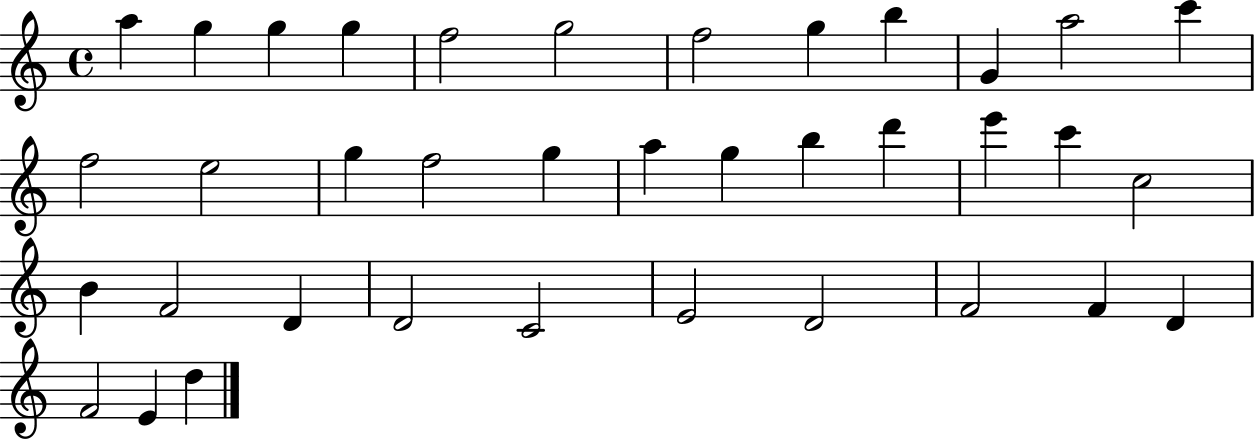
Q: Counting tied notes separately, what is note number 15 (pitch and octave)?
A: G5